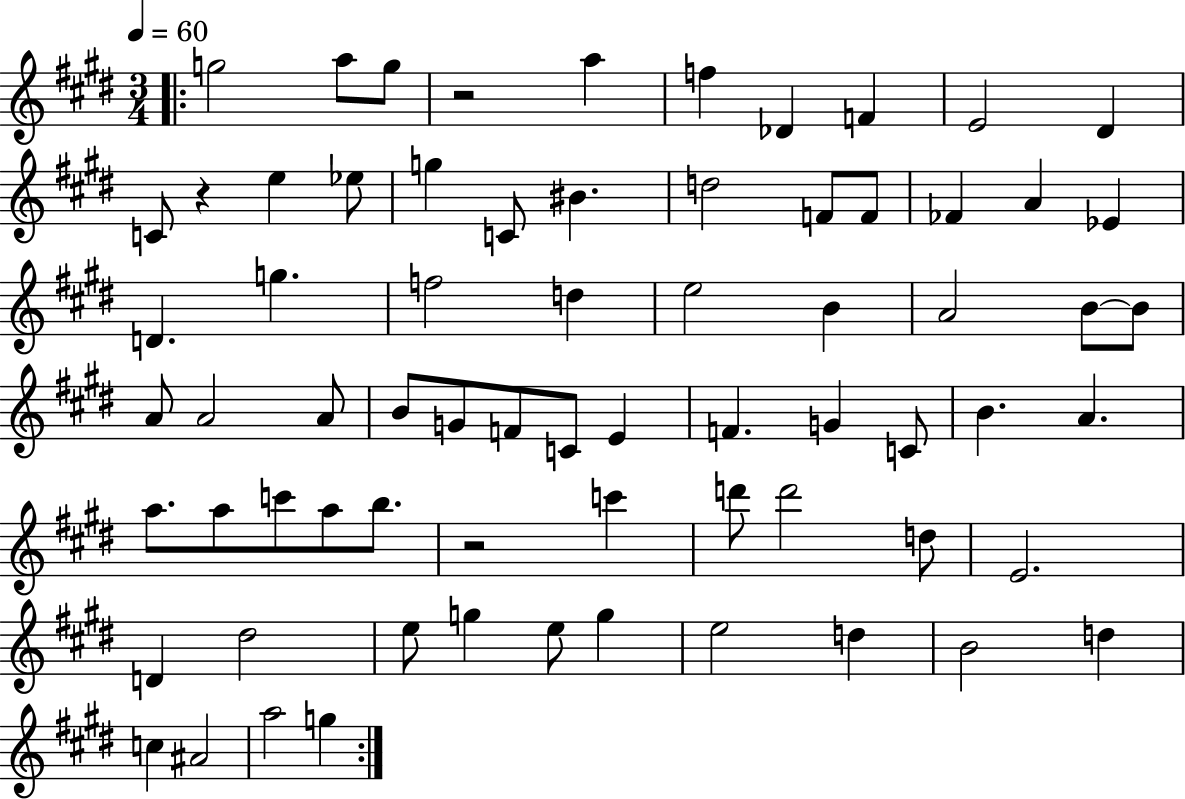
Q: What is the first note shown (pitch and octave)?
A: G5